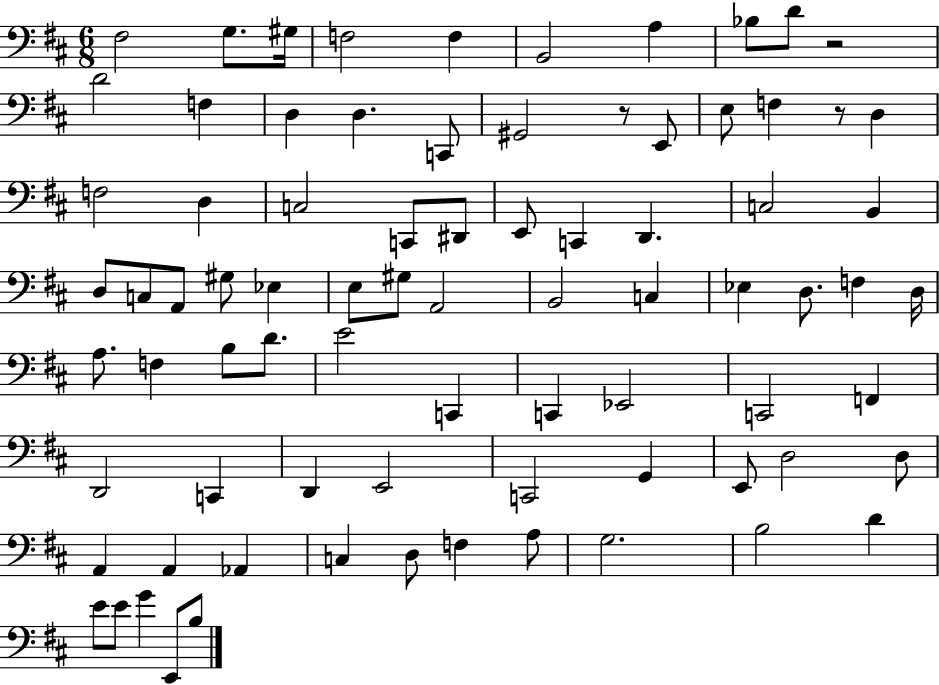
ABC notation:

X:1
T:
M:6/8
L:1/8
K:D clef=bass
F,4 G,3/2 ^G,/2 | =F,4 =F,2 | B,,4 A,2 | _B, D z4 |
D4 =F,2 | D,2 D,3 =C,, | ^G,,4 z E,, | E, =F,2 z D,2 |
=F,4 D,2 | =C,4 =C,, ^D,, | E,, =C,,2 D,,3 | =C,4 B,,2 |
D, =C, A,, ^G, _E,2 | E, ^G, A,,4 | B,,4 =C,2 | _E,2 D,3/2 =F,2 D,/2 |
A,3/2 =F,2 B, D3/2 | E4 =C,,2 | =C,,2 _E,,4 | =C,,4 =F,,2 |
D,,4 =C,,2 | D,,2 E,,4 | =C,,4 G,,2 | E,, D,4 D, |
A,,2 A,,2 _A,,2 | =C,2 D, =F,2 A, | G,6 | B,4 D2 |
E E G2 E,, B, |]